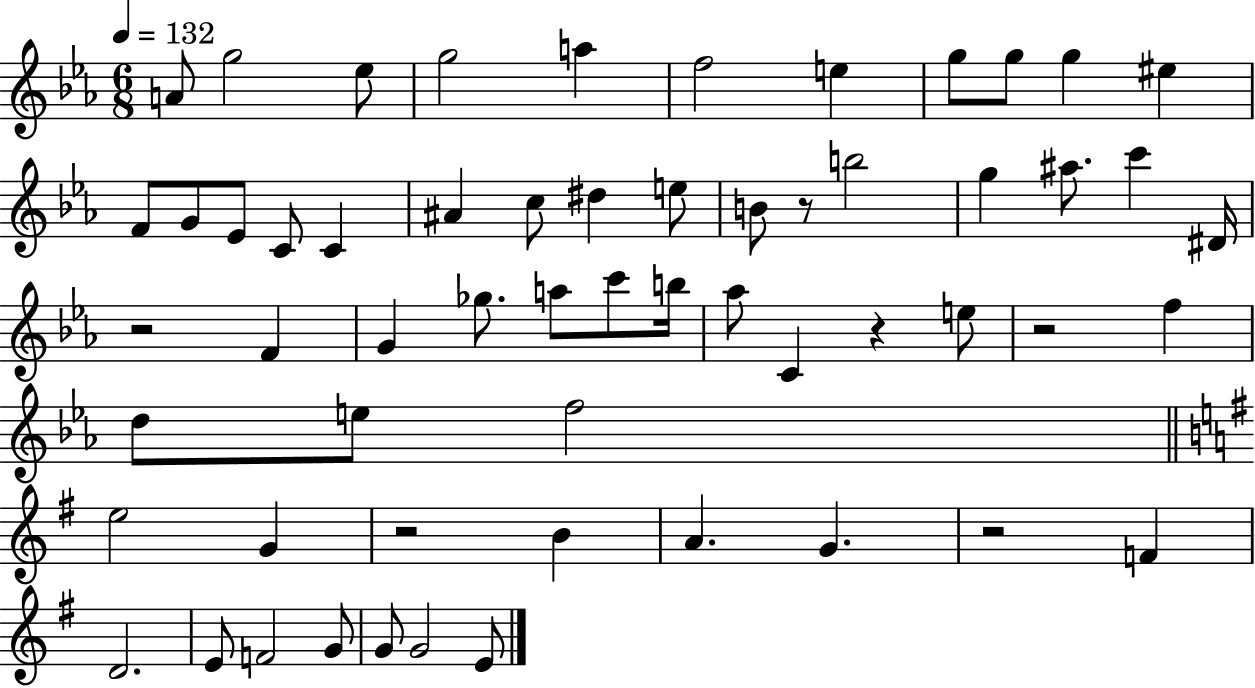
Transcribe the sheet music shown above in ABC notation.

X:1
T:
M:6/8
L:1/8
Q:1/4=132
K:Eb
=A g4 e | g4 =a2 | f4 =e2 | g g g2 ^e2 |
F G E C C2 | ^A2 c ^d2 =e | =B z =b4 | g2 ^a3/2 c'2 ^D/2 |
z4 F2 | G2 _g3/2 =a c' =b/2 | a C2 z2 =e | z4 f2 |
d =e f4 ||
K:G
e4 G2 | z4 B2 | A3 G3 | z4 =F2 |
D6 | E =F4 G | G G4 E |]